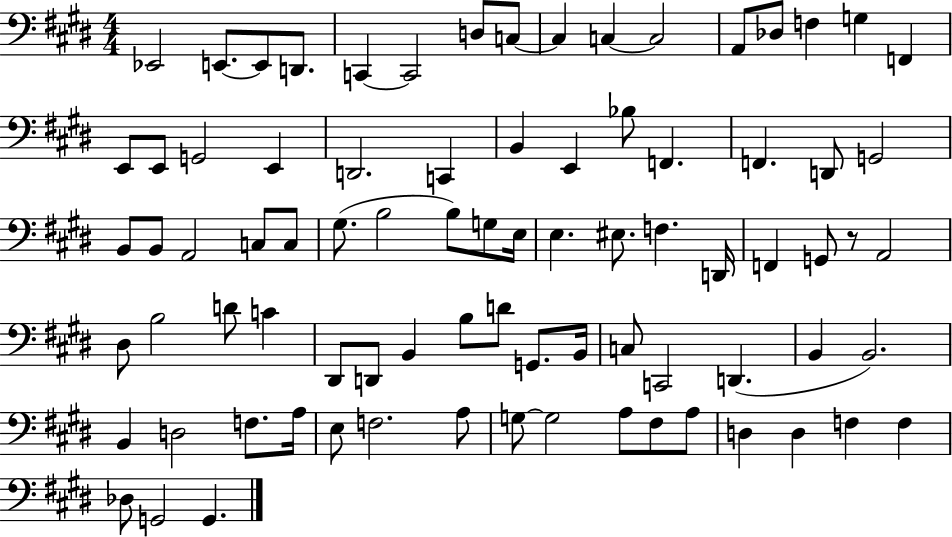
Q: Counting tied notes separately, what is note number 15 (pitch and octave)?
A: G3